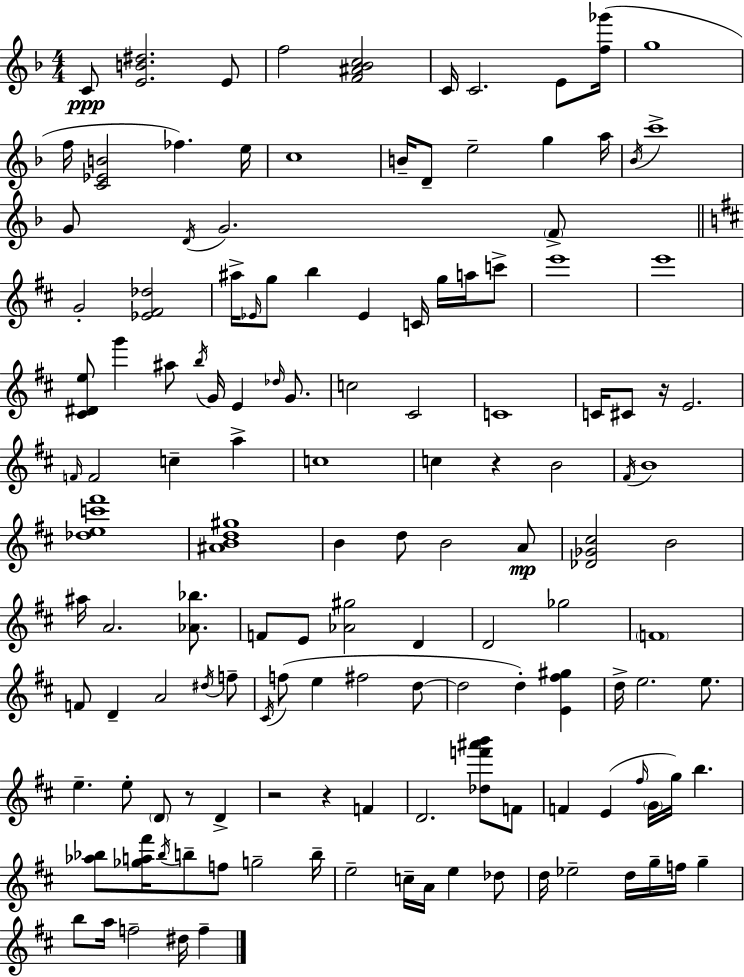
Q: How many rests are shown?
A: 5